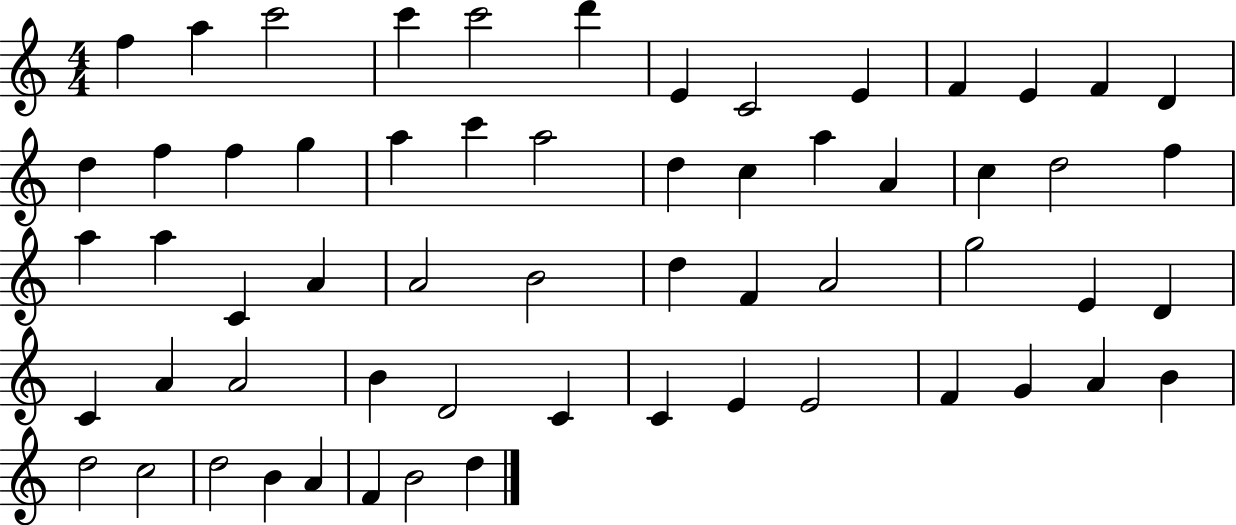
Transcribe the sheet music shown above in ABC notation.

X:1
T:
M:4/4
L:1/8
K:C
f2 a2 c'4 | c'2 c'4 d'2 | E2 C4 E2 | F2 E2 F2 D2 |
d2 f2 f2 g2 | a2 c'2 a4 | d2 c2 a2 A2 | c2 d4 f2 |
a2 a2 C2 A2 | A4 B4 | d2 F2 A4 | g4 E2 D2 |
C2 A2 A4 | B2 D4 C2 | C2 E2 E4 | F2 G2 A2 B2 |
d4 c4 | d4 B2 A2 | F2 B4 d2 |]